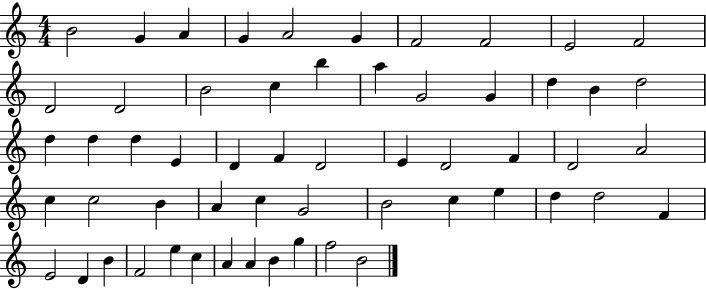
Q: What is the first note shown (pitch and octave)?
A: B4